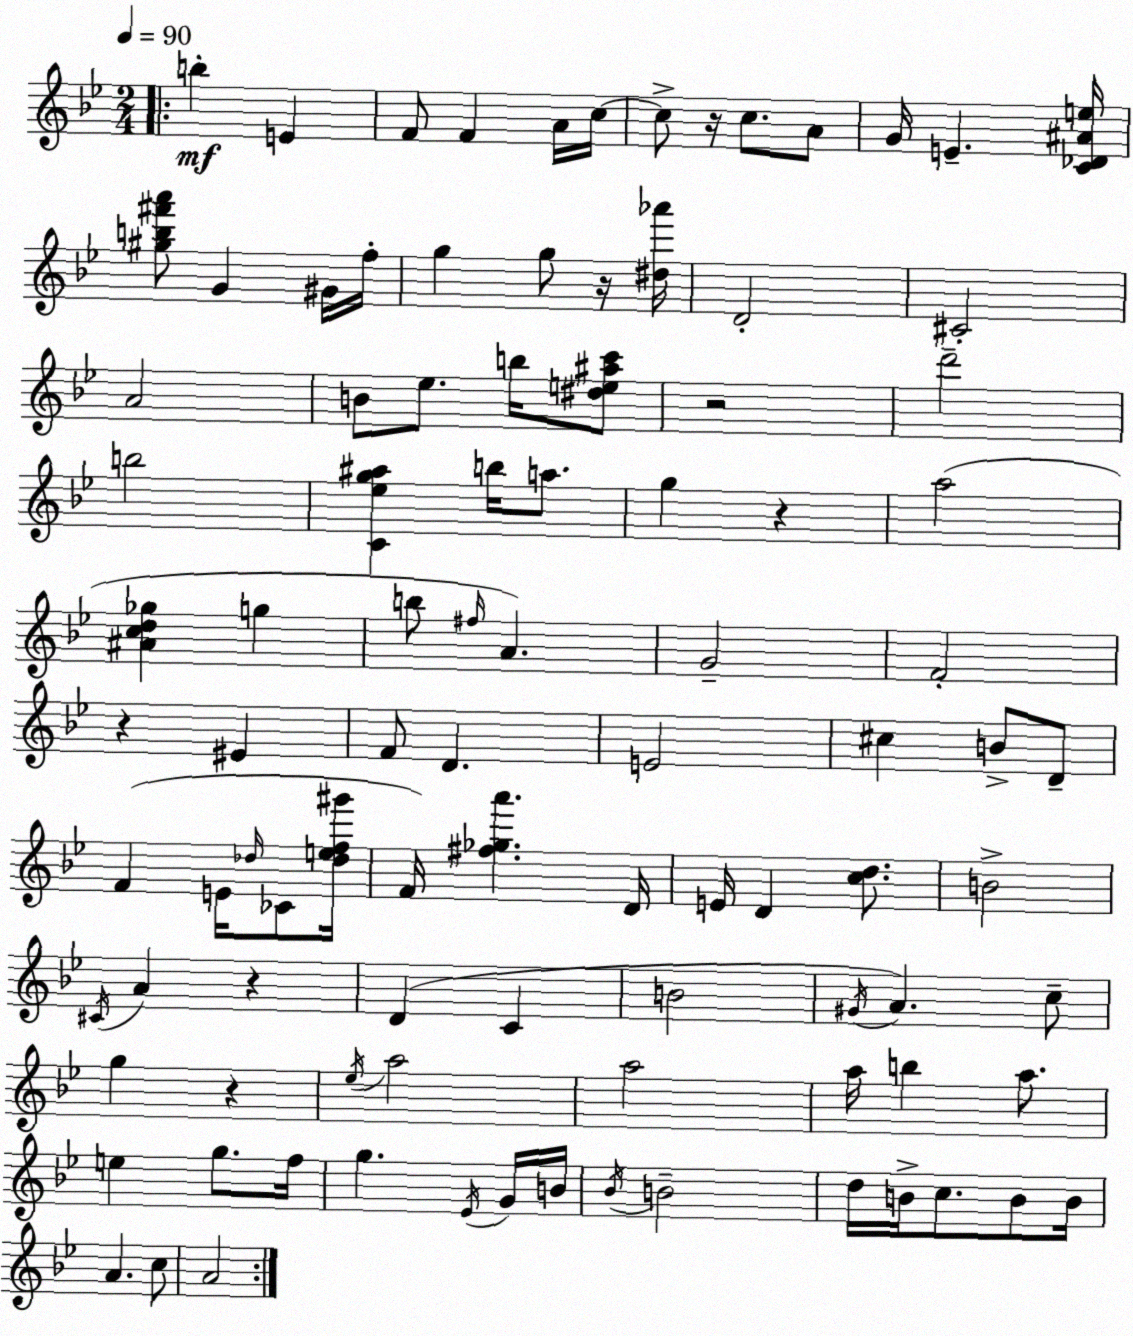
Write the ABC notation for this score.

X:1
T:
M:2/4
L:1/8
Q:1/4=90
K:Bb
|: !mf!.=b2 =E2 | F F2 A/2 c/2- | !accent!c z/2 c3/2 A | G/2 !tenuto!=E3 [C_D^A=e]/2 |
[^g=b^f'a'] =G2 ^G/2 .=f/2 | g2 g z/2 [^d_a']/2 | .D4 | .^C4 |
A4 | =B e3/2 =b/2 [^d=e^ac'] | z4 | !tenuto!d'4 |
=b4 | [Ceg^a]2 =b/2 =a3/2 | g2 z2 | (a4 |
[^Acd_g]2 =g2 | =b {^f/2} A3) | !tenuto!G4 | .F4 |
z2 ^E2 | F D3 | =E4 | ^c2 !accent!=B !tenuto!D |
(F2 =E/2 {_d/2} _C [_d=ef^g']/2 | F/2) [^f_ga']3 D/2 | =E/2 D2 [cd]3/2 | !accent!=B4 |
{/^C/2} A2 z2 | (D2 C2 | =B4 | {/^G/2} A3) !tenuto!c |
g2 z2 | {/e/2} a4 | a4 | a/2 =b2 a3/2 |
=e2 g3/2 f/2 | g3 {/E/2} G/2 =B/2 | {/B/2} !tenuto!=B4 | d/2 !accent!=B/2 c3/2 =B =B/2 |
A3 c | A4 :|